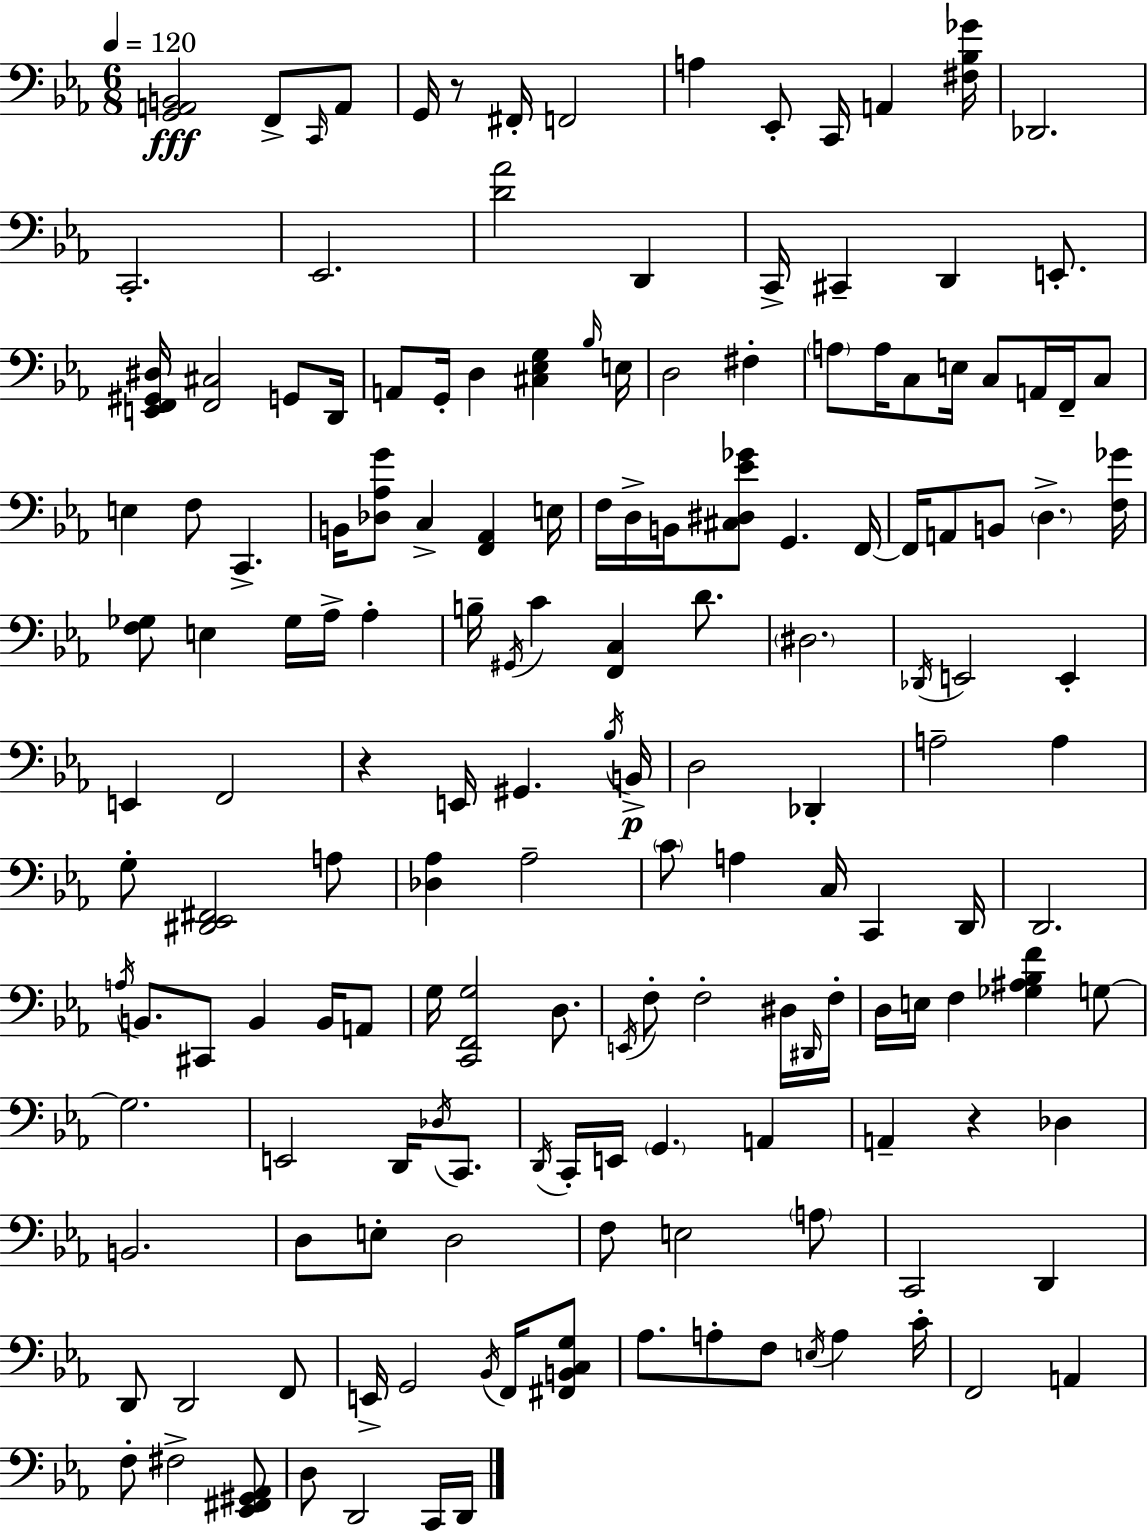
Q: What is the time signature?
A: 6/8